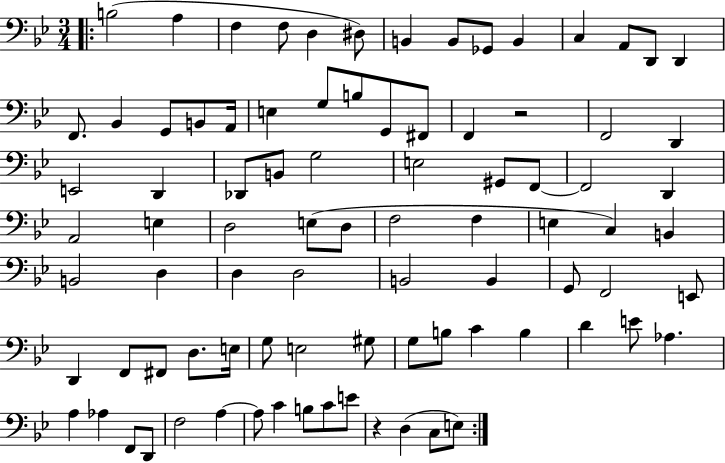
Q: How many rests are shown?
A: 2